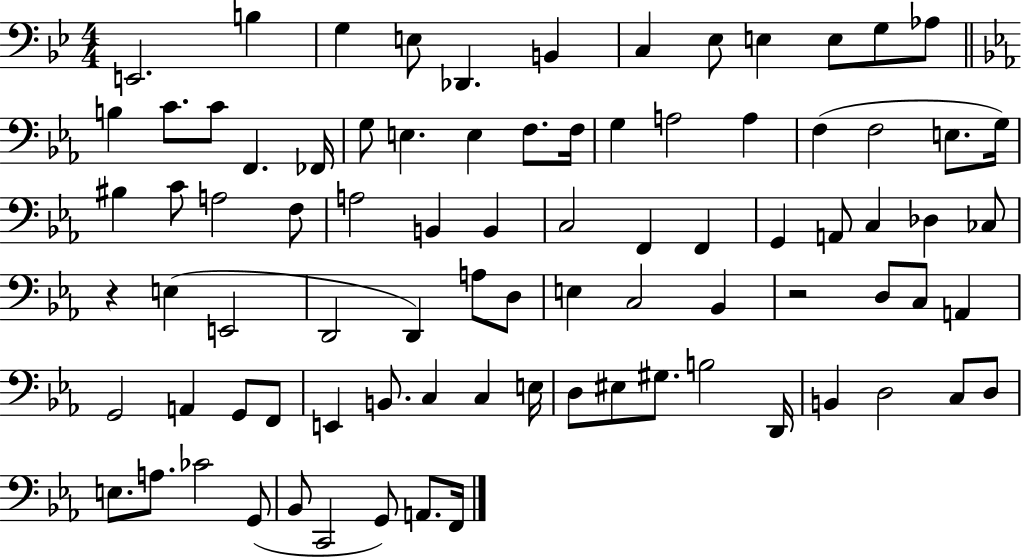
{
  \clef bass
  \numericTimeSignature
  \time 4/4
  \key bes \major
  e,2. b4 | g4 e8 des,4. b,4 | c4 ees8 e4 e8 g8 aes8 | \bar "||" \break \key ees \major b4 c'8. c'8 f,4. fes,16 | g8 e4. e4 f8. f16 | g4 a2 a4 | f4( f2 e8. g16) | \break bis4 c'8 a2 f8 | a2 b,4 b,4 | c2 f,4 f,4 | g,4 a,8 c4 des4 ces8 | \break r4 e4( e,2 | d,2 d,4) a8 d8 | e4 c2 bes,4 | r2 d8 c8 a,4 | \break g,2 a,4 g,8 f,8 | e,4 b,8. c4 c4 e16 | d8 eis8 gis8. b2 d,16 | b,4 d2 c8 d8 | \break e8. a8. ces'2 g,8( | bes,8 c,2 g,8) a,8. f,16 | \bar "|."
}